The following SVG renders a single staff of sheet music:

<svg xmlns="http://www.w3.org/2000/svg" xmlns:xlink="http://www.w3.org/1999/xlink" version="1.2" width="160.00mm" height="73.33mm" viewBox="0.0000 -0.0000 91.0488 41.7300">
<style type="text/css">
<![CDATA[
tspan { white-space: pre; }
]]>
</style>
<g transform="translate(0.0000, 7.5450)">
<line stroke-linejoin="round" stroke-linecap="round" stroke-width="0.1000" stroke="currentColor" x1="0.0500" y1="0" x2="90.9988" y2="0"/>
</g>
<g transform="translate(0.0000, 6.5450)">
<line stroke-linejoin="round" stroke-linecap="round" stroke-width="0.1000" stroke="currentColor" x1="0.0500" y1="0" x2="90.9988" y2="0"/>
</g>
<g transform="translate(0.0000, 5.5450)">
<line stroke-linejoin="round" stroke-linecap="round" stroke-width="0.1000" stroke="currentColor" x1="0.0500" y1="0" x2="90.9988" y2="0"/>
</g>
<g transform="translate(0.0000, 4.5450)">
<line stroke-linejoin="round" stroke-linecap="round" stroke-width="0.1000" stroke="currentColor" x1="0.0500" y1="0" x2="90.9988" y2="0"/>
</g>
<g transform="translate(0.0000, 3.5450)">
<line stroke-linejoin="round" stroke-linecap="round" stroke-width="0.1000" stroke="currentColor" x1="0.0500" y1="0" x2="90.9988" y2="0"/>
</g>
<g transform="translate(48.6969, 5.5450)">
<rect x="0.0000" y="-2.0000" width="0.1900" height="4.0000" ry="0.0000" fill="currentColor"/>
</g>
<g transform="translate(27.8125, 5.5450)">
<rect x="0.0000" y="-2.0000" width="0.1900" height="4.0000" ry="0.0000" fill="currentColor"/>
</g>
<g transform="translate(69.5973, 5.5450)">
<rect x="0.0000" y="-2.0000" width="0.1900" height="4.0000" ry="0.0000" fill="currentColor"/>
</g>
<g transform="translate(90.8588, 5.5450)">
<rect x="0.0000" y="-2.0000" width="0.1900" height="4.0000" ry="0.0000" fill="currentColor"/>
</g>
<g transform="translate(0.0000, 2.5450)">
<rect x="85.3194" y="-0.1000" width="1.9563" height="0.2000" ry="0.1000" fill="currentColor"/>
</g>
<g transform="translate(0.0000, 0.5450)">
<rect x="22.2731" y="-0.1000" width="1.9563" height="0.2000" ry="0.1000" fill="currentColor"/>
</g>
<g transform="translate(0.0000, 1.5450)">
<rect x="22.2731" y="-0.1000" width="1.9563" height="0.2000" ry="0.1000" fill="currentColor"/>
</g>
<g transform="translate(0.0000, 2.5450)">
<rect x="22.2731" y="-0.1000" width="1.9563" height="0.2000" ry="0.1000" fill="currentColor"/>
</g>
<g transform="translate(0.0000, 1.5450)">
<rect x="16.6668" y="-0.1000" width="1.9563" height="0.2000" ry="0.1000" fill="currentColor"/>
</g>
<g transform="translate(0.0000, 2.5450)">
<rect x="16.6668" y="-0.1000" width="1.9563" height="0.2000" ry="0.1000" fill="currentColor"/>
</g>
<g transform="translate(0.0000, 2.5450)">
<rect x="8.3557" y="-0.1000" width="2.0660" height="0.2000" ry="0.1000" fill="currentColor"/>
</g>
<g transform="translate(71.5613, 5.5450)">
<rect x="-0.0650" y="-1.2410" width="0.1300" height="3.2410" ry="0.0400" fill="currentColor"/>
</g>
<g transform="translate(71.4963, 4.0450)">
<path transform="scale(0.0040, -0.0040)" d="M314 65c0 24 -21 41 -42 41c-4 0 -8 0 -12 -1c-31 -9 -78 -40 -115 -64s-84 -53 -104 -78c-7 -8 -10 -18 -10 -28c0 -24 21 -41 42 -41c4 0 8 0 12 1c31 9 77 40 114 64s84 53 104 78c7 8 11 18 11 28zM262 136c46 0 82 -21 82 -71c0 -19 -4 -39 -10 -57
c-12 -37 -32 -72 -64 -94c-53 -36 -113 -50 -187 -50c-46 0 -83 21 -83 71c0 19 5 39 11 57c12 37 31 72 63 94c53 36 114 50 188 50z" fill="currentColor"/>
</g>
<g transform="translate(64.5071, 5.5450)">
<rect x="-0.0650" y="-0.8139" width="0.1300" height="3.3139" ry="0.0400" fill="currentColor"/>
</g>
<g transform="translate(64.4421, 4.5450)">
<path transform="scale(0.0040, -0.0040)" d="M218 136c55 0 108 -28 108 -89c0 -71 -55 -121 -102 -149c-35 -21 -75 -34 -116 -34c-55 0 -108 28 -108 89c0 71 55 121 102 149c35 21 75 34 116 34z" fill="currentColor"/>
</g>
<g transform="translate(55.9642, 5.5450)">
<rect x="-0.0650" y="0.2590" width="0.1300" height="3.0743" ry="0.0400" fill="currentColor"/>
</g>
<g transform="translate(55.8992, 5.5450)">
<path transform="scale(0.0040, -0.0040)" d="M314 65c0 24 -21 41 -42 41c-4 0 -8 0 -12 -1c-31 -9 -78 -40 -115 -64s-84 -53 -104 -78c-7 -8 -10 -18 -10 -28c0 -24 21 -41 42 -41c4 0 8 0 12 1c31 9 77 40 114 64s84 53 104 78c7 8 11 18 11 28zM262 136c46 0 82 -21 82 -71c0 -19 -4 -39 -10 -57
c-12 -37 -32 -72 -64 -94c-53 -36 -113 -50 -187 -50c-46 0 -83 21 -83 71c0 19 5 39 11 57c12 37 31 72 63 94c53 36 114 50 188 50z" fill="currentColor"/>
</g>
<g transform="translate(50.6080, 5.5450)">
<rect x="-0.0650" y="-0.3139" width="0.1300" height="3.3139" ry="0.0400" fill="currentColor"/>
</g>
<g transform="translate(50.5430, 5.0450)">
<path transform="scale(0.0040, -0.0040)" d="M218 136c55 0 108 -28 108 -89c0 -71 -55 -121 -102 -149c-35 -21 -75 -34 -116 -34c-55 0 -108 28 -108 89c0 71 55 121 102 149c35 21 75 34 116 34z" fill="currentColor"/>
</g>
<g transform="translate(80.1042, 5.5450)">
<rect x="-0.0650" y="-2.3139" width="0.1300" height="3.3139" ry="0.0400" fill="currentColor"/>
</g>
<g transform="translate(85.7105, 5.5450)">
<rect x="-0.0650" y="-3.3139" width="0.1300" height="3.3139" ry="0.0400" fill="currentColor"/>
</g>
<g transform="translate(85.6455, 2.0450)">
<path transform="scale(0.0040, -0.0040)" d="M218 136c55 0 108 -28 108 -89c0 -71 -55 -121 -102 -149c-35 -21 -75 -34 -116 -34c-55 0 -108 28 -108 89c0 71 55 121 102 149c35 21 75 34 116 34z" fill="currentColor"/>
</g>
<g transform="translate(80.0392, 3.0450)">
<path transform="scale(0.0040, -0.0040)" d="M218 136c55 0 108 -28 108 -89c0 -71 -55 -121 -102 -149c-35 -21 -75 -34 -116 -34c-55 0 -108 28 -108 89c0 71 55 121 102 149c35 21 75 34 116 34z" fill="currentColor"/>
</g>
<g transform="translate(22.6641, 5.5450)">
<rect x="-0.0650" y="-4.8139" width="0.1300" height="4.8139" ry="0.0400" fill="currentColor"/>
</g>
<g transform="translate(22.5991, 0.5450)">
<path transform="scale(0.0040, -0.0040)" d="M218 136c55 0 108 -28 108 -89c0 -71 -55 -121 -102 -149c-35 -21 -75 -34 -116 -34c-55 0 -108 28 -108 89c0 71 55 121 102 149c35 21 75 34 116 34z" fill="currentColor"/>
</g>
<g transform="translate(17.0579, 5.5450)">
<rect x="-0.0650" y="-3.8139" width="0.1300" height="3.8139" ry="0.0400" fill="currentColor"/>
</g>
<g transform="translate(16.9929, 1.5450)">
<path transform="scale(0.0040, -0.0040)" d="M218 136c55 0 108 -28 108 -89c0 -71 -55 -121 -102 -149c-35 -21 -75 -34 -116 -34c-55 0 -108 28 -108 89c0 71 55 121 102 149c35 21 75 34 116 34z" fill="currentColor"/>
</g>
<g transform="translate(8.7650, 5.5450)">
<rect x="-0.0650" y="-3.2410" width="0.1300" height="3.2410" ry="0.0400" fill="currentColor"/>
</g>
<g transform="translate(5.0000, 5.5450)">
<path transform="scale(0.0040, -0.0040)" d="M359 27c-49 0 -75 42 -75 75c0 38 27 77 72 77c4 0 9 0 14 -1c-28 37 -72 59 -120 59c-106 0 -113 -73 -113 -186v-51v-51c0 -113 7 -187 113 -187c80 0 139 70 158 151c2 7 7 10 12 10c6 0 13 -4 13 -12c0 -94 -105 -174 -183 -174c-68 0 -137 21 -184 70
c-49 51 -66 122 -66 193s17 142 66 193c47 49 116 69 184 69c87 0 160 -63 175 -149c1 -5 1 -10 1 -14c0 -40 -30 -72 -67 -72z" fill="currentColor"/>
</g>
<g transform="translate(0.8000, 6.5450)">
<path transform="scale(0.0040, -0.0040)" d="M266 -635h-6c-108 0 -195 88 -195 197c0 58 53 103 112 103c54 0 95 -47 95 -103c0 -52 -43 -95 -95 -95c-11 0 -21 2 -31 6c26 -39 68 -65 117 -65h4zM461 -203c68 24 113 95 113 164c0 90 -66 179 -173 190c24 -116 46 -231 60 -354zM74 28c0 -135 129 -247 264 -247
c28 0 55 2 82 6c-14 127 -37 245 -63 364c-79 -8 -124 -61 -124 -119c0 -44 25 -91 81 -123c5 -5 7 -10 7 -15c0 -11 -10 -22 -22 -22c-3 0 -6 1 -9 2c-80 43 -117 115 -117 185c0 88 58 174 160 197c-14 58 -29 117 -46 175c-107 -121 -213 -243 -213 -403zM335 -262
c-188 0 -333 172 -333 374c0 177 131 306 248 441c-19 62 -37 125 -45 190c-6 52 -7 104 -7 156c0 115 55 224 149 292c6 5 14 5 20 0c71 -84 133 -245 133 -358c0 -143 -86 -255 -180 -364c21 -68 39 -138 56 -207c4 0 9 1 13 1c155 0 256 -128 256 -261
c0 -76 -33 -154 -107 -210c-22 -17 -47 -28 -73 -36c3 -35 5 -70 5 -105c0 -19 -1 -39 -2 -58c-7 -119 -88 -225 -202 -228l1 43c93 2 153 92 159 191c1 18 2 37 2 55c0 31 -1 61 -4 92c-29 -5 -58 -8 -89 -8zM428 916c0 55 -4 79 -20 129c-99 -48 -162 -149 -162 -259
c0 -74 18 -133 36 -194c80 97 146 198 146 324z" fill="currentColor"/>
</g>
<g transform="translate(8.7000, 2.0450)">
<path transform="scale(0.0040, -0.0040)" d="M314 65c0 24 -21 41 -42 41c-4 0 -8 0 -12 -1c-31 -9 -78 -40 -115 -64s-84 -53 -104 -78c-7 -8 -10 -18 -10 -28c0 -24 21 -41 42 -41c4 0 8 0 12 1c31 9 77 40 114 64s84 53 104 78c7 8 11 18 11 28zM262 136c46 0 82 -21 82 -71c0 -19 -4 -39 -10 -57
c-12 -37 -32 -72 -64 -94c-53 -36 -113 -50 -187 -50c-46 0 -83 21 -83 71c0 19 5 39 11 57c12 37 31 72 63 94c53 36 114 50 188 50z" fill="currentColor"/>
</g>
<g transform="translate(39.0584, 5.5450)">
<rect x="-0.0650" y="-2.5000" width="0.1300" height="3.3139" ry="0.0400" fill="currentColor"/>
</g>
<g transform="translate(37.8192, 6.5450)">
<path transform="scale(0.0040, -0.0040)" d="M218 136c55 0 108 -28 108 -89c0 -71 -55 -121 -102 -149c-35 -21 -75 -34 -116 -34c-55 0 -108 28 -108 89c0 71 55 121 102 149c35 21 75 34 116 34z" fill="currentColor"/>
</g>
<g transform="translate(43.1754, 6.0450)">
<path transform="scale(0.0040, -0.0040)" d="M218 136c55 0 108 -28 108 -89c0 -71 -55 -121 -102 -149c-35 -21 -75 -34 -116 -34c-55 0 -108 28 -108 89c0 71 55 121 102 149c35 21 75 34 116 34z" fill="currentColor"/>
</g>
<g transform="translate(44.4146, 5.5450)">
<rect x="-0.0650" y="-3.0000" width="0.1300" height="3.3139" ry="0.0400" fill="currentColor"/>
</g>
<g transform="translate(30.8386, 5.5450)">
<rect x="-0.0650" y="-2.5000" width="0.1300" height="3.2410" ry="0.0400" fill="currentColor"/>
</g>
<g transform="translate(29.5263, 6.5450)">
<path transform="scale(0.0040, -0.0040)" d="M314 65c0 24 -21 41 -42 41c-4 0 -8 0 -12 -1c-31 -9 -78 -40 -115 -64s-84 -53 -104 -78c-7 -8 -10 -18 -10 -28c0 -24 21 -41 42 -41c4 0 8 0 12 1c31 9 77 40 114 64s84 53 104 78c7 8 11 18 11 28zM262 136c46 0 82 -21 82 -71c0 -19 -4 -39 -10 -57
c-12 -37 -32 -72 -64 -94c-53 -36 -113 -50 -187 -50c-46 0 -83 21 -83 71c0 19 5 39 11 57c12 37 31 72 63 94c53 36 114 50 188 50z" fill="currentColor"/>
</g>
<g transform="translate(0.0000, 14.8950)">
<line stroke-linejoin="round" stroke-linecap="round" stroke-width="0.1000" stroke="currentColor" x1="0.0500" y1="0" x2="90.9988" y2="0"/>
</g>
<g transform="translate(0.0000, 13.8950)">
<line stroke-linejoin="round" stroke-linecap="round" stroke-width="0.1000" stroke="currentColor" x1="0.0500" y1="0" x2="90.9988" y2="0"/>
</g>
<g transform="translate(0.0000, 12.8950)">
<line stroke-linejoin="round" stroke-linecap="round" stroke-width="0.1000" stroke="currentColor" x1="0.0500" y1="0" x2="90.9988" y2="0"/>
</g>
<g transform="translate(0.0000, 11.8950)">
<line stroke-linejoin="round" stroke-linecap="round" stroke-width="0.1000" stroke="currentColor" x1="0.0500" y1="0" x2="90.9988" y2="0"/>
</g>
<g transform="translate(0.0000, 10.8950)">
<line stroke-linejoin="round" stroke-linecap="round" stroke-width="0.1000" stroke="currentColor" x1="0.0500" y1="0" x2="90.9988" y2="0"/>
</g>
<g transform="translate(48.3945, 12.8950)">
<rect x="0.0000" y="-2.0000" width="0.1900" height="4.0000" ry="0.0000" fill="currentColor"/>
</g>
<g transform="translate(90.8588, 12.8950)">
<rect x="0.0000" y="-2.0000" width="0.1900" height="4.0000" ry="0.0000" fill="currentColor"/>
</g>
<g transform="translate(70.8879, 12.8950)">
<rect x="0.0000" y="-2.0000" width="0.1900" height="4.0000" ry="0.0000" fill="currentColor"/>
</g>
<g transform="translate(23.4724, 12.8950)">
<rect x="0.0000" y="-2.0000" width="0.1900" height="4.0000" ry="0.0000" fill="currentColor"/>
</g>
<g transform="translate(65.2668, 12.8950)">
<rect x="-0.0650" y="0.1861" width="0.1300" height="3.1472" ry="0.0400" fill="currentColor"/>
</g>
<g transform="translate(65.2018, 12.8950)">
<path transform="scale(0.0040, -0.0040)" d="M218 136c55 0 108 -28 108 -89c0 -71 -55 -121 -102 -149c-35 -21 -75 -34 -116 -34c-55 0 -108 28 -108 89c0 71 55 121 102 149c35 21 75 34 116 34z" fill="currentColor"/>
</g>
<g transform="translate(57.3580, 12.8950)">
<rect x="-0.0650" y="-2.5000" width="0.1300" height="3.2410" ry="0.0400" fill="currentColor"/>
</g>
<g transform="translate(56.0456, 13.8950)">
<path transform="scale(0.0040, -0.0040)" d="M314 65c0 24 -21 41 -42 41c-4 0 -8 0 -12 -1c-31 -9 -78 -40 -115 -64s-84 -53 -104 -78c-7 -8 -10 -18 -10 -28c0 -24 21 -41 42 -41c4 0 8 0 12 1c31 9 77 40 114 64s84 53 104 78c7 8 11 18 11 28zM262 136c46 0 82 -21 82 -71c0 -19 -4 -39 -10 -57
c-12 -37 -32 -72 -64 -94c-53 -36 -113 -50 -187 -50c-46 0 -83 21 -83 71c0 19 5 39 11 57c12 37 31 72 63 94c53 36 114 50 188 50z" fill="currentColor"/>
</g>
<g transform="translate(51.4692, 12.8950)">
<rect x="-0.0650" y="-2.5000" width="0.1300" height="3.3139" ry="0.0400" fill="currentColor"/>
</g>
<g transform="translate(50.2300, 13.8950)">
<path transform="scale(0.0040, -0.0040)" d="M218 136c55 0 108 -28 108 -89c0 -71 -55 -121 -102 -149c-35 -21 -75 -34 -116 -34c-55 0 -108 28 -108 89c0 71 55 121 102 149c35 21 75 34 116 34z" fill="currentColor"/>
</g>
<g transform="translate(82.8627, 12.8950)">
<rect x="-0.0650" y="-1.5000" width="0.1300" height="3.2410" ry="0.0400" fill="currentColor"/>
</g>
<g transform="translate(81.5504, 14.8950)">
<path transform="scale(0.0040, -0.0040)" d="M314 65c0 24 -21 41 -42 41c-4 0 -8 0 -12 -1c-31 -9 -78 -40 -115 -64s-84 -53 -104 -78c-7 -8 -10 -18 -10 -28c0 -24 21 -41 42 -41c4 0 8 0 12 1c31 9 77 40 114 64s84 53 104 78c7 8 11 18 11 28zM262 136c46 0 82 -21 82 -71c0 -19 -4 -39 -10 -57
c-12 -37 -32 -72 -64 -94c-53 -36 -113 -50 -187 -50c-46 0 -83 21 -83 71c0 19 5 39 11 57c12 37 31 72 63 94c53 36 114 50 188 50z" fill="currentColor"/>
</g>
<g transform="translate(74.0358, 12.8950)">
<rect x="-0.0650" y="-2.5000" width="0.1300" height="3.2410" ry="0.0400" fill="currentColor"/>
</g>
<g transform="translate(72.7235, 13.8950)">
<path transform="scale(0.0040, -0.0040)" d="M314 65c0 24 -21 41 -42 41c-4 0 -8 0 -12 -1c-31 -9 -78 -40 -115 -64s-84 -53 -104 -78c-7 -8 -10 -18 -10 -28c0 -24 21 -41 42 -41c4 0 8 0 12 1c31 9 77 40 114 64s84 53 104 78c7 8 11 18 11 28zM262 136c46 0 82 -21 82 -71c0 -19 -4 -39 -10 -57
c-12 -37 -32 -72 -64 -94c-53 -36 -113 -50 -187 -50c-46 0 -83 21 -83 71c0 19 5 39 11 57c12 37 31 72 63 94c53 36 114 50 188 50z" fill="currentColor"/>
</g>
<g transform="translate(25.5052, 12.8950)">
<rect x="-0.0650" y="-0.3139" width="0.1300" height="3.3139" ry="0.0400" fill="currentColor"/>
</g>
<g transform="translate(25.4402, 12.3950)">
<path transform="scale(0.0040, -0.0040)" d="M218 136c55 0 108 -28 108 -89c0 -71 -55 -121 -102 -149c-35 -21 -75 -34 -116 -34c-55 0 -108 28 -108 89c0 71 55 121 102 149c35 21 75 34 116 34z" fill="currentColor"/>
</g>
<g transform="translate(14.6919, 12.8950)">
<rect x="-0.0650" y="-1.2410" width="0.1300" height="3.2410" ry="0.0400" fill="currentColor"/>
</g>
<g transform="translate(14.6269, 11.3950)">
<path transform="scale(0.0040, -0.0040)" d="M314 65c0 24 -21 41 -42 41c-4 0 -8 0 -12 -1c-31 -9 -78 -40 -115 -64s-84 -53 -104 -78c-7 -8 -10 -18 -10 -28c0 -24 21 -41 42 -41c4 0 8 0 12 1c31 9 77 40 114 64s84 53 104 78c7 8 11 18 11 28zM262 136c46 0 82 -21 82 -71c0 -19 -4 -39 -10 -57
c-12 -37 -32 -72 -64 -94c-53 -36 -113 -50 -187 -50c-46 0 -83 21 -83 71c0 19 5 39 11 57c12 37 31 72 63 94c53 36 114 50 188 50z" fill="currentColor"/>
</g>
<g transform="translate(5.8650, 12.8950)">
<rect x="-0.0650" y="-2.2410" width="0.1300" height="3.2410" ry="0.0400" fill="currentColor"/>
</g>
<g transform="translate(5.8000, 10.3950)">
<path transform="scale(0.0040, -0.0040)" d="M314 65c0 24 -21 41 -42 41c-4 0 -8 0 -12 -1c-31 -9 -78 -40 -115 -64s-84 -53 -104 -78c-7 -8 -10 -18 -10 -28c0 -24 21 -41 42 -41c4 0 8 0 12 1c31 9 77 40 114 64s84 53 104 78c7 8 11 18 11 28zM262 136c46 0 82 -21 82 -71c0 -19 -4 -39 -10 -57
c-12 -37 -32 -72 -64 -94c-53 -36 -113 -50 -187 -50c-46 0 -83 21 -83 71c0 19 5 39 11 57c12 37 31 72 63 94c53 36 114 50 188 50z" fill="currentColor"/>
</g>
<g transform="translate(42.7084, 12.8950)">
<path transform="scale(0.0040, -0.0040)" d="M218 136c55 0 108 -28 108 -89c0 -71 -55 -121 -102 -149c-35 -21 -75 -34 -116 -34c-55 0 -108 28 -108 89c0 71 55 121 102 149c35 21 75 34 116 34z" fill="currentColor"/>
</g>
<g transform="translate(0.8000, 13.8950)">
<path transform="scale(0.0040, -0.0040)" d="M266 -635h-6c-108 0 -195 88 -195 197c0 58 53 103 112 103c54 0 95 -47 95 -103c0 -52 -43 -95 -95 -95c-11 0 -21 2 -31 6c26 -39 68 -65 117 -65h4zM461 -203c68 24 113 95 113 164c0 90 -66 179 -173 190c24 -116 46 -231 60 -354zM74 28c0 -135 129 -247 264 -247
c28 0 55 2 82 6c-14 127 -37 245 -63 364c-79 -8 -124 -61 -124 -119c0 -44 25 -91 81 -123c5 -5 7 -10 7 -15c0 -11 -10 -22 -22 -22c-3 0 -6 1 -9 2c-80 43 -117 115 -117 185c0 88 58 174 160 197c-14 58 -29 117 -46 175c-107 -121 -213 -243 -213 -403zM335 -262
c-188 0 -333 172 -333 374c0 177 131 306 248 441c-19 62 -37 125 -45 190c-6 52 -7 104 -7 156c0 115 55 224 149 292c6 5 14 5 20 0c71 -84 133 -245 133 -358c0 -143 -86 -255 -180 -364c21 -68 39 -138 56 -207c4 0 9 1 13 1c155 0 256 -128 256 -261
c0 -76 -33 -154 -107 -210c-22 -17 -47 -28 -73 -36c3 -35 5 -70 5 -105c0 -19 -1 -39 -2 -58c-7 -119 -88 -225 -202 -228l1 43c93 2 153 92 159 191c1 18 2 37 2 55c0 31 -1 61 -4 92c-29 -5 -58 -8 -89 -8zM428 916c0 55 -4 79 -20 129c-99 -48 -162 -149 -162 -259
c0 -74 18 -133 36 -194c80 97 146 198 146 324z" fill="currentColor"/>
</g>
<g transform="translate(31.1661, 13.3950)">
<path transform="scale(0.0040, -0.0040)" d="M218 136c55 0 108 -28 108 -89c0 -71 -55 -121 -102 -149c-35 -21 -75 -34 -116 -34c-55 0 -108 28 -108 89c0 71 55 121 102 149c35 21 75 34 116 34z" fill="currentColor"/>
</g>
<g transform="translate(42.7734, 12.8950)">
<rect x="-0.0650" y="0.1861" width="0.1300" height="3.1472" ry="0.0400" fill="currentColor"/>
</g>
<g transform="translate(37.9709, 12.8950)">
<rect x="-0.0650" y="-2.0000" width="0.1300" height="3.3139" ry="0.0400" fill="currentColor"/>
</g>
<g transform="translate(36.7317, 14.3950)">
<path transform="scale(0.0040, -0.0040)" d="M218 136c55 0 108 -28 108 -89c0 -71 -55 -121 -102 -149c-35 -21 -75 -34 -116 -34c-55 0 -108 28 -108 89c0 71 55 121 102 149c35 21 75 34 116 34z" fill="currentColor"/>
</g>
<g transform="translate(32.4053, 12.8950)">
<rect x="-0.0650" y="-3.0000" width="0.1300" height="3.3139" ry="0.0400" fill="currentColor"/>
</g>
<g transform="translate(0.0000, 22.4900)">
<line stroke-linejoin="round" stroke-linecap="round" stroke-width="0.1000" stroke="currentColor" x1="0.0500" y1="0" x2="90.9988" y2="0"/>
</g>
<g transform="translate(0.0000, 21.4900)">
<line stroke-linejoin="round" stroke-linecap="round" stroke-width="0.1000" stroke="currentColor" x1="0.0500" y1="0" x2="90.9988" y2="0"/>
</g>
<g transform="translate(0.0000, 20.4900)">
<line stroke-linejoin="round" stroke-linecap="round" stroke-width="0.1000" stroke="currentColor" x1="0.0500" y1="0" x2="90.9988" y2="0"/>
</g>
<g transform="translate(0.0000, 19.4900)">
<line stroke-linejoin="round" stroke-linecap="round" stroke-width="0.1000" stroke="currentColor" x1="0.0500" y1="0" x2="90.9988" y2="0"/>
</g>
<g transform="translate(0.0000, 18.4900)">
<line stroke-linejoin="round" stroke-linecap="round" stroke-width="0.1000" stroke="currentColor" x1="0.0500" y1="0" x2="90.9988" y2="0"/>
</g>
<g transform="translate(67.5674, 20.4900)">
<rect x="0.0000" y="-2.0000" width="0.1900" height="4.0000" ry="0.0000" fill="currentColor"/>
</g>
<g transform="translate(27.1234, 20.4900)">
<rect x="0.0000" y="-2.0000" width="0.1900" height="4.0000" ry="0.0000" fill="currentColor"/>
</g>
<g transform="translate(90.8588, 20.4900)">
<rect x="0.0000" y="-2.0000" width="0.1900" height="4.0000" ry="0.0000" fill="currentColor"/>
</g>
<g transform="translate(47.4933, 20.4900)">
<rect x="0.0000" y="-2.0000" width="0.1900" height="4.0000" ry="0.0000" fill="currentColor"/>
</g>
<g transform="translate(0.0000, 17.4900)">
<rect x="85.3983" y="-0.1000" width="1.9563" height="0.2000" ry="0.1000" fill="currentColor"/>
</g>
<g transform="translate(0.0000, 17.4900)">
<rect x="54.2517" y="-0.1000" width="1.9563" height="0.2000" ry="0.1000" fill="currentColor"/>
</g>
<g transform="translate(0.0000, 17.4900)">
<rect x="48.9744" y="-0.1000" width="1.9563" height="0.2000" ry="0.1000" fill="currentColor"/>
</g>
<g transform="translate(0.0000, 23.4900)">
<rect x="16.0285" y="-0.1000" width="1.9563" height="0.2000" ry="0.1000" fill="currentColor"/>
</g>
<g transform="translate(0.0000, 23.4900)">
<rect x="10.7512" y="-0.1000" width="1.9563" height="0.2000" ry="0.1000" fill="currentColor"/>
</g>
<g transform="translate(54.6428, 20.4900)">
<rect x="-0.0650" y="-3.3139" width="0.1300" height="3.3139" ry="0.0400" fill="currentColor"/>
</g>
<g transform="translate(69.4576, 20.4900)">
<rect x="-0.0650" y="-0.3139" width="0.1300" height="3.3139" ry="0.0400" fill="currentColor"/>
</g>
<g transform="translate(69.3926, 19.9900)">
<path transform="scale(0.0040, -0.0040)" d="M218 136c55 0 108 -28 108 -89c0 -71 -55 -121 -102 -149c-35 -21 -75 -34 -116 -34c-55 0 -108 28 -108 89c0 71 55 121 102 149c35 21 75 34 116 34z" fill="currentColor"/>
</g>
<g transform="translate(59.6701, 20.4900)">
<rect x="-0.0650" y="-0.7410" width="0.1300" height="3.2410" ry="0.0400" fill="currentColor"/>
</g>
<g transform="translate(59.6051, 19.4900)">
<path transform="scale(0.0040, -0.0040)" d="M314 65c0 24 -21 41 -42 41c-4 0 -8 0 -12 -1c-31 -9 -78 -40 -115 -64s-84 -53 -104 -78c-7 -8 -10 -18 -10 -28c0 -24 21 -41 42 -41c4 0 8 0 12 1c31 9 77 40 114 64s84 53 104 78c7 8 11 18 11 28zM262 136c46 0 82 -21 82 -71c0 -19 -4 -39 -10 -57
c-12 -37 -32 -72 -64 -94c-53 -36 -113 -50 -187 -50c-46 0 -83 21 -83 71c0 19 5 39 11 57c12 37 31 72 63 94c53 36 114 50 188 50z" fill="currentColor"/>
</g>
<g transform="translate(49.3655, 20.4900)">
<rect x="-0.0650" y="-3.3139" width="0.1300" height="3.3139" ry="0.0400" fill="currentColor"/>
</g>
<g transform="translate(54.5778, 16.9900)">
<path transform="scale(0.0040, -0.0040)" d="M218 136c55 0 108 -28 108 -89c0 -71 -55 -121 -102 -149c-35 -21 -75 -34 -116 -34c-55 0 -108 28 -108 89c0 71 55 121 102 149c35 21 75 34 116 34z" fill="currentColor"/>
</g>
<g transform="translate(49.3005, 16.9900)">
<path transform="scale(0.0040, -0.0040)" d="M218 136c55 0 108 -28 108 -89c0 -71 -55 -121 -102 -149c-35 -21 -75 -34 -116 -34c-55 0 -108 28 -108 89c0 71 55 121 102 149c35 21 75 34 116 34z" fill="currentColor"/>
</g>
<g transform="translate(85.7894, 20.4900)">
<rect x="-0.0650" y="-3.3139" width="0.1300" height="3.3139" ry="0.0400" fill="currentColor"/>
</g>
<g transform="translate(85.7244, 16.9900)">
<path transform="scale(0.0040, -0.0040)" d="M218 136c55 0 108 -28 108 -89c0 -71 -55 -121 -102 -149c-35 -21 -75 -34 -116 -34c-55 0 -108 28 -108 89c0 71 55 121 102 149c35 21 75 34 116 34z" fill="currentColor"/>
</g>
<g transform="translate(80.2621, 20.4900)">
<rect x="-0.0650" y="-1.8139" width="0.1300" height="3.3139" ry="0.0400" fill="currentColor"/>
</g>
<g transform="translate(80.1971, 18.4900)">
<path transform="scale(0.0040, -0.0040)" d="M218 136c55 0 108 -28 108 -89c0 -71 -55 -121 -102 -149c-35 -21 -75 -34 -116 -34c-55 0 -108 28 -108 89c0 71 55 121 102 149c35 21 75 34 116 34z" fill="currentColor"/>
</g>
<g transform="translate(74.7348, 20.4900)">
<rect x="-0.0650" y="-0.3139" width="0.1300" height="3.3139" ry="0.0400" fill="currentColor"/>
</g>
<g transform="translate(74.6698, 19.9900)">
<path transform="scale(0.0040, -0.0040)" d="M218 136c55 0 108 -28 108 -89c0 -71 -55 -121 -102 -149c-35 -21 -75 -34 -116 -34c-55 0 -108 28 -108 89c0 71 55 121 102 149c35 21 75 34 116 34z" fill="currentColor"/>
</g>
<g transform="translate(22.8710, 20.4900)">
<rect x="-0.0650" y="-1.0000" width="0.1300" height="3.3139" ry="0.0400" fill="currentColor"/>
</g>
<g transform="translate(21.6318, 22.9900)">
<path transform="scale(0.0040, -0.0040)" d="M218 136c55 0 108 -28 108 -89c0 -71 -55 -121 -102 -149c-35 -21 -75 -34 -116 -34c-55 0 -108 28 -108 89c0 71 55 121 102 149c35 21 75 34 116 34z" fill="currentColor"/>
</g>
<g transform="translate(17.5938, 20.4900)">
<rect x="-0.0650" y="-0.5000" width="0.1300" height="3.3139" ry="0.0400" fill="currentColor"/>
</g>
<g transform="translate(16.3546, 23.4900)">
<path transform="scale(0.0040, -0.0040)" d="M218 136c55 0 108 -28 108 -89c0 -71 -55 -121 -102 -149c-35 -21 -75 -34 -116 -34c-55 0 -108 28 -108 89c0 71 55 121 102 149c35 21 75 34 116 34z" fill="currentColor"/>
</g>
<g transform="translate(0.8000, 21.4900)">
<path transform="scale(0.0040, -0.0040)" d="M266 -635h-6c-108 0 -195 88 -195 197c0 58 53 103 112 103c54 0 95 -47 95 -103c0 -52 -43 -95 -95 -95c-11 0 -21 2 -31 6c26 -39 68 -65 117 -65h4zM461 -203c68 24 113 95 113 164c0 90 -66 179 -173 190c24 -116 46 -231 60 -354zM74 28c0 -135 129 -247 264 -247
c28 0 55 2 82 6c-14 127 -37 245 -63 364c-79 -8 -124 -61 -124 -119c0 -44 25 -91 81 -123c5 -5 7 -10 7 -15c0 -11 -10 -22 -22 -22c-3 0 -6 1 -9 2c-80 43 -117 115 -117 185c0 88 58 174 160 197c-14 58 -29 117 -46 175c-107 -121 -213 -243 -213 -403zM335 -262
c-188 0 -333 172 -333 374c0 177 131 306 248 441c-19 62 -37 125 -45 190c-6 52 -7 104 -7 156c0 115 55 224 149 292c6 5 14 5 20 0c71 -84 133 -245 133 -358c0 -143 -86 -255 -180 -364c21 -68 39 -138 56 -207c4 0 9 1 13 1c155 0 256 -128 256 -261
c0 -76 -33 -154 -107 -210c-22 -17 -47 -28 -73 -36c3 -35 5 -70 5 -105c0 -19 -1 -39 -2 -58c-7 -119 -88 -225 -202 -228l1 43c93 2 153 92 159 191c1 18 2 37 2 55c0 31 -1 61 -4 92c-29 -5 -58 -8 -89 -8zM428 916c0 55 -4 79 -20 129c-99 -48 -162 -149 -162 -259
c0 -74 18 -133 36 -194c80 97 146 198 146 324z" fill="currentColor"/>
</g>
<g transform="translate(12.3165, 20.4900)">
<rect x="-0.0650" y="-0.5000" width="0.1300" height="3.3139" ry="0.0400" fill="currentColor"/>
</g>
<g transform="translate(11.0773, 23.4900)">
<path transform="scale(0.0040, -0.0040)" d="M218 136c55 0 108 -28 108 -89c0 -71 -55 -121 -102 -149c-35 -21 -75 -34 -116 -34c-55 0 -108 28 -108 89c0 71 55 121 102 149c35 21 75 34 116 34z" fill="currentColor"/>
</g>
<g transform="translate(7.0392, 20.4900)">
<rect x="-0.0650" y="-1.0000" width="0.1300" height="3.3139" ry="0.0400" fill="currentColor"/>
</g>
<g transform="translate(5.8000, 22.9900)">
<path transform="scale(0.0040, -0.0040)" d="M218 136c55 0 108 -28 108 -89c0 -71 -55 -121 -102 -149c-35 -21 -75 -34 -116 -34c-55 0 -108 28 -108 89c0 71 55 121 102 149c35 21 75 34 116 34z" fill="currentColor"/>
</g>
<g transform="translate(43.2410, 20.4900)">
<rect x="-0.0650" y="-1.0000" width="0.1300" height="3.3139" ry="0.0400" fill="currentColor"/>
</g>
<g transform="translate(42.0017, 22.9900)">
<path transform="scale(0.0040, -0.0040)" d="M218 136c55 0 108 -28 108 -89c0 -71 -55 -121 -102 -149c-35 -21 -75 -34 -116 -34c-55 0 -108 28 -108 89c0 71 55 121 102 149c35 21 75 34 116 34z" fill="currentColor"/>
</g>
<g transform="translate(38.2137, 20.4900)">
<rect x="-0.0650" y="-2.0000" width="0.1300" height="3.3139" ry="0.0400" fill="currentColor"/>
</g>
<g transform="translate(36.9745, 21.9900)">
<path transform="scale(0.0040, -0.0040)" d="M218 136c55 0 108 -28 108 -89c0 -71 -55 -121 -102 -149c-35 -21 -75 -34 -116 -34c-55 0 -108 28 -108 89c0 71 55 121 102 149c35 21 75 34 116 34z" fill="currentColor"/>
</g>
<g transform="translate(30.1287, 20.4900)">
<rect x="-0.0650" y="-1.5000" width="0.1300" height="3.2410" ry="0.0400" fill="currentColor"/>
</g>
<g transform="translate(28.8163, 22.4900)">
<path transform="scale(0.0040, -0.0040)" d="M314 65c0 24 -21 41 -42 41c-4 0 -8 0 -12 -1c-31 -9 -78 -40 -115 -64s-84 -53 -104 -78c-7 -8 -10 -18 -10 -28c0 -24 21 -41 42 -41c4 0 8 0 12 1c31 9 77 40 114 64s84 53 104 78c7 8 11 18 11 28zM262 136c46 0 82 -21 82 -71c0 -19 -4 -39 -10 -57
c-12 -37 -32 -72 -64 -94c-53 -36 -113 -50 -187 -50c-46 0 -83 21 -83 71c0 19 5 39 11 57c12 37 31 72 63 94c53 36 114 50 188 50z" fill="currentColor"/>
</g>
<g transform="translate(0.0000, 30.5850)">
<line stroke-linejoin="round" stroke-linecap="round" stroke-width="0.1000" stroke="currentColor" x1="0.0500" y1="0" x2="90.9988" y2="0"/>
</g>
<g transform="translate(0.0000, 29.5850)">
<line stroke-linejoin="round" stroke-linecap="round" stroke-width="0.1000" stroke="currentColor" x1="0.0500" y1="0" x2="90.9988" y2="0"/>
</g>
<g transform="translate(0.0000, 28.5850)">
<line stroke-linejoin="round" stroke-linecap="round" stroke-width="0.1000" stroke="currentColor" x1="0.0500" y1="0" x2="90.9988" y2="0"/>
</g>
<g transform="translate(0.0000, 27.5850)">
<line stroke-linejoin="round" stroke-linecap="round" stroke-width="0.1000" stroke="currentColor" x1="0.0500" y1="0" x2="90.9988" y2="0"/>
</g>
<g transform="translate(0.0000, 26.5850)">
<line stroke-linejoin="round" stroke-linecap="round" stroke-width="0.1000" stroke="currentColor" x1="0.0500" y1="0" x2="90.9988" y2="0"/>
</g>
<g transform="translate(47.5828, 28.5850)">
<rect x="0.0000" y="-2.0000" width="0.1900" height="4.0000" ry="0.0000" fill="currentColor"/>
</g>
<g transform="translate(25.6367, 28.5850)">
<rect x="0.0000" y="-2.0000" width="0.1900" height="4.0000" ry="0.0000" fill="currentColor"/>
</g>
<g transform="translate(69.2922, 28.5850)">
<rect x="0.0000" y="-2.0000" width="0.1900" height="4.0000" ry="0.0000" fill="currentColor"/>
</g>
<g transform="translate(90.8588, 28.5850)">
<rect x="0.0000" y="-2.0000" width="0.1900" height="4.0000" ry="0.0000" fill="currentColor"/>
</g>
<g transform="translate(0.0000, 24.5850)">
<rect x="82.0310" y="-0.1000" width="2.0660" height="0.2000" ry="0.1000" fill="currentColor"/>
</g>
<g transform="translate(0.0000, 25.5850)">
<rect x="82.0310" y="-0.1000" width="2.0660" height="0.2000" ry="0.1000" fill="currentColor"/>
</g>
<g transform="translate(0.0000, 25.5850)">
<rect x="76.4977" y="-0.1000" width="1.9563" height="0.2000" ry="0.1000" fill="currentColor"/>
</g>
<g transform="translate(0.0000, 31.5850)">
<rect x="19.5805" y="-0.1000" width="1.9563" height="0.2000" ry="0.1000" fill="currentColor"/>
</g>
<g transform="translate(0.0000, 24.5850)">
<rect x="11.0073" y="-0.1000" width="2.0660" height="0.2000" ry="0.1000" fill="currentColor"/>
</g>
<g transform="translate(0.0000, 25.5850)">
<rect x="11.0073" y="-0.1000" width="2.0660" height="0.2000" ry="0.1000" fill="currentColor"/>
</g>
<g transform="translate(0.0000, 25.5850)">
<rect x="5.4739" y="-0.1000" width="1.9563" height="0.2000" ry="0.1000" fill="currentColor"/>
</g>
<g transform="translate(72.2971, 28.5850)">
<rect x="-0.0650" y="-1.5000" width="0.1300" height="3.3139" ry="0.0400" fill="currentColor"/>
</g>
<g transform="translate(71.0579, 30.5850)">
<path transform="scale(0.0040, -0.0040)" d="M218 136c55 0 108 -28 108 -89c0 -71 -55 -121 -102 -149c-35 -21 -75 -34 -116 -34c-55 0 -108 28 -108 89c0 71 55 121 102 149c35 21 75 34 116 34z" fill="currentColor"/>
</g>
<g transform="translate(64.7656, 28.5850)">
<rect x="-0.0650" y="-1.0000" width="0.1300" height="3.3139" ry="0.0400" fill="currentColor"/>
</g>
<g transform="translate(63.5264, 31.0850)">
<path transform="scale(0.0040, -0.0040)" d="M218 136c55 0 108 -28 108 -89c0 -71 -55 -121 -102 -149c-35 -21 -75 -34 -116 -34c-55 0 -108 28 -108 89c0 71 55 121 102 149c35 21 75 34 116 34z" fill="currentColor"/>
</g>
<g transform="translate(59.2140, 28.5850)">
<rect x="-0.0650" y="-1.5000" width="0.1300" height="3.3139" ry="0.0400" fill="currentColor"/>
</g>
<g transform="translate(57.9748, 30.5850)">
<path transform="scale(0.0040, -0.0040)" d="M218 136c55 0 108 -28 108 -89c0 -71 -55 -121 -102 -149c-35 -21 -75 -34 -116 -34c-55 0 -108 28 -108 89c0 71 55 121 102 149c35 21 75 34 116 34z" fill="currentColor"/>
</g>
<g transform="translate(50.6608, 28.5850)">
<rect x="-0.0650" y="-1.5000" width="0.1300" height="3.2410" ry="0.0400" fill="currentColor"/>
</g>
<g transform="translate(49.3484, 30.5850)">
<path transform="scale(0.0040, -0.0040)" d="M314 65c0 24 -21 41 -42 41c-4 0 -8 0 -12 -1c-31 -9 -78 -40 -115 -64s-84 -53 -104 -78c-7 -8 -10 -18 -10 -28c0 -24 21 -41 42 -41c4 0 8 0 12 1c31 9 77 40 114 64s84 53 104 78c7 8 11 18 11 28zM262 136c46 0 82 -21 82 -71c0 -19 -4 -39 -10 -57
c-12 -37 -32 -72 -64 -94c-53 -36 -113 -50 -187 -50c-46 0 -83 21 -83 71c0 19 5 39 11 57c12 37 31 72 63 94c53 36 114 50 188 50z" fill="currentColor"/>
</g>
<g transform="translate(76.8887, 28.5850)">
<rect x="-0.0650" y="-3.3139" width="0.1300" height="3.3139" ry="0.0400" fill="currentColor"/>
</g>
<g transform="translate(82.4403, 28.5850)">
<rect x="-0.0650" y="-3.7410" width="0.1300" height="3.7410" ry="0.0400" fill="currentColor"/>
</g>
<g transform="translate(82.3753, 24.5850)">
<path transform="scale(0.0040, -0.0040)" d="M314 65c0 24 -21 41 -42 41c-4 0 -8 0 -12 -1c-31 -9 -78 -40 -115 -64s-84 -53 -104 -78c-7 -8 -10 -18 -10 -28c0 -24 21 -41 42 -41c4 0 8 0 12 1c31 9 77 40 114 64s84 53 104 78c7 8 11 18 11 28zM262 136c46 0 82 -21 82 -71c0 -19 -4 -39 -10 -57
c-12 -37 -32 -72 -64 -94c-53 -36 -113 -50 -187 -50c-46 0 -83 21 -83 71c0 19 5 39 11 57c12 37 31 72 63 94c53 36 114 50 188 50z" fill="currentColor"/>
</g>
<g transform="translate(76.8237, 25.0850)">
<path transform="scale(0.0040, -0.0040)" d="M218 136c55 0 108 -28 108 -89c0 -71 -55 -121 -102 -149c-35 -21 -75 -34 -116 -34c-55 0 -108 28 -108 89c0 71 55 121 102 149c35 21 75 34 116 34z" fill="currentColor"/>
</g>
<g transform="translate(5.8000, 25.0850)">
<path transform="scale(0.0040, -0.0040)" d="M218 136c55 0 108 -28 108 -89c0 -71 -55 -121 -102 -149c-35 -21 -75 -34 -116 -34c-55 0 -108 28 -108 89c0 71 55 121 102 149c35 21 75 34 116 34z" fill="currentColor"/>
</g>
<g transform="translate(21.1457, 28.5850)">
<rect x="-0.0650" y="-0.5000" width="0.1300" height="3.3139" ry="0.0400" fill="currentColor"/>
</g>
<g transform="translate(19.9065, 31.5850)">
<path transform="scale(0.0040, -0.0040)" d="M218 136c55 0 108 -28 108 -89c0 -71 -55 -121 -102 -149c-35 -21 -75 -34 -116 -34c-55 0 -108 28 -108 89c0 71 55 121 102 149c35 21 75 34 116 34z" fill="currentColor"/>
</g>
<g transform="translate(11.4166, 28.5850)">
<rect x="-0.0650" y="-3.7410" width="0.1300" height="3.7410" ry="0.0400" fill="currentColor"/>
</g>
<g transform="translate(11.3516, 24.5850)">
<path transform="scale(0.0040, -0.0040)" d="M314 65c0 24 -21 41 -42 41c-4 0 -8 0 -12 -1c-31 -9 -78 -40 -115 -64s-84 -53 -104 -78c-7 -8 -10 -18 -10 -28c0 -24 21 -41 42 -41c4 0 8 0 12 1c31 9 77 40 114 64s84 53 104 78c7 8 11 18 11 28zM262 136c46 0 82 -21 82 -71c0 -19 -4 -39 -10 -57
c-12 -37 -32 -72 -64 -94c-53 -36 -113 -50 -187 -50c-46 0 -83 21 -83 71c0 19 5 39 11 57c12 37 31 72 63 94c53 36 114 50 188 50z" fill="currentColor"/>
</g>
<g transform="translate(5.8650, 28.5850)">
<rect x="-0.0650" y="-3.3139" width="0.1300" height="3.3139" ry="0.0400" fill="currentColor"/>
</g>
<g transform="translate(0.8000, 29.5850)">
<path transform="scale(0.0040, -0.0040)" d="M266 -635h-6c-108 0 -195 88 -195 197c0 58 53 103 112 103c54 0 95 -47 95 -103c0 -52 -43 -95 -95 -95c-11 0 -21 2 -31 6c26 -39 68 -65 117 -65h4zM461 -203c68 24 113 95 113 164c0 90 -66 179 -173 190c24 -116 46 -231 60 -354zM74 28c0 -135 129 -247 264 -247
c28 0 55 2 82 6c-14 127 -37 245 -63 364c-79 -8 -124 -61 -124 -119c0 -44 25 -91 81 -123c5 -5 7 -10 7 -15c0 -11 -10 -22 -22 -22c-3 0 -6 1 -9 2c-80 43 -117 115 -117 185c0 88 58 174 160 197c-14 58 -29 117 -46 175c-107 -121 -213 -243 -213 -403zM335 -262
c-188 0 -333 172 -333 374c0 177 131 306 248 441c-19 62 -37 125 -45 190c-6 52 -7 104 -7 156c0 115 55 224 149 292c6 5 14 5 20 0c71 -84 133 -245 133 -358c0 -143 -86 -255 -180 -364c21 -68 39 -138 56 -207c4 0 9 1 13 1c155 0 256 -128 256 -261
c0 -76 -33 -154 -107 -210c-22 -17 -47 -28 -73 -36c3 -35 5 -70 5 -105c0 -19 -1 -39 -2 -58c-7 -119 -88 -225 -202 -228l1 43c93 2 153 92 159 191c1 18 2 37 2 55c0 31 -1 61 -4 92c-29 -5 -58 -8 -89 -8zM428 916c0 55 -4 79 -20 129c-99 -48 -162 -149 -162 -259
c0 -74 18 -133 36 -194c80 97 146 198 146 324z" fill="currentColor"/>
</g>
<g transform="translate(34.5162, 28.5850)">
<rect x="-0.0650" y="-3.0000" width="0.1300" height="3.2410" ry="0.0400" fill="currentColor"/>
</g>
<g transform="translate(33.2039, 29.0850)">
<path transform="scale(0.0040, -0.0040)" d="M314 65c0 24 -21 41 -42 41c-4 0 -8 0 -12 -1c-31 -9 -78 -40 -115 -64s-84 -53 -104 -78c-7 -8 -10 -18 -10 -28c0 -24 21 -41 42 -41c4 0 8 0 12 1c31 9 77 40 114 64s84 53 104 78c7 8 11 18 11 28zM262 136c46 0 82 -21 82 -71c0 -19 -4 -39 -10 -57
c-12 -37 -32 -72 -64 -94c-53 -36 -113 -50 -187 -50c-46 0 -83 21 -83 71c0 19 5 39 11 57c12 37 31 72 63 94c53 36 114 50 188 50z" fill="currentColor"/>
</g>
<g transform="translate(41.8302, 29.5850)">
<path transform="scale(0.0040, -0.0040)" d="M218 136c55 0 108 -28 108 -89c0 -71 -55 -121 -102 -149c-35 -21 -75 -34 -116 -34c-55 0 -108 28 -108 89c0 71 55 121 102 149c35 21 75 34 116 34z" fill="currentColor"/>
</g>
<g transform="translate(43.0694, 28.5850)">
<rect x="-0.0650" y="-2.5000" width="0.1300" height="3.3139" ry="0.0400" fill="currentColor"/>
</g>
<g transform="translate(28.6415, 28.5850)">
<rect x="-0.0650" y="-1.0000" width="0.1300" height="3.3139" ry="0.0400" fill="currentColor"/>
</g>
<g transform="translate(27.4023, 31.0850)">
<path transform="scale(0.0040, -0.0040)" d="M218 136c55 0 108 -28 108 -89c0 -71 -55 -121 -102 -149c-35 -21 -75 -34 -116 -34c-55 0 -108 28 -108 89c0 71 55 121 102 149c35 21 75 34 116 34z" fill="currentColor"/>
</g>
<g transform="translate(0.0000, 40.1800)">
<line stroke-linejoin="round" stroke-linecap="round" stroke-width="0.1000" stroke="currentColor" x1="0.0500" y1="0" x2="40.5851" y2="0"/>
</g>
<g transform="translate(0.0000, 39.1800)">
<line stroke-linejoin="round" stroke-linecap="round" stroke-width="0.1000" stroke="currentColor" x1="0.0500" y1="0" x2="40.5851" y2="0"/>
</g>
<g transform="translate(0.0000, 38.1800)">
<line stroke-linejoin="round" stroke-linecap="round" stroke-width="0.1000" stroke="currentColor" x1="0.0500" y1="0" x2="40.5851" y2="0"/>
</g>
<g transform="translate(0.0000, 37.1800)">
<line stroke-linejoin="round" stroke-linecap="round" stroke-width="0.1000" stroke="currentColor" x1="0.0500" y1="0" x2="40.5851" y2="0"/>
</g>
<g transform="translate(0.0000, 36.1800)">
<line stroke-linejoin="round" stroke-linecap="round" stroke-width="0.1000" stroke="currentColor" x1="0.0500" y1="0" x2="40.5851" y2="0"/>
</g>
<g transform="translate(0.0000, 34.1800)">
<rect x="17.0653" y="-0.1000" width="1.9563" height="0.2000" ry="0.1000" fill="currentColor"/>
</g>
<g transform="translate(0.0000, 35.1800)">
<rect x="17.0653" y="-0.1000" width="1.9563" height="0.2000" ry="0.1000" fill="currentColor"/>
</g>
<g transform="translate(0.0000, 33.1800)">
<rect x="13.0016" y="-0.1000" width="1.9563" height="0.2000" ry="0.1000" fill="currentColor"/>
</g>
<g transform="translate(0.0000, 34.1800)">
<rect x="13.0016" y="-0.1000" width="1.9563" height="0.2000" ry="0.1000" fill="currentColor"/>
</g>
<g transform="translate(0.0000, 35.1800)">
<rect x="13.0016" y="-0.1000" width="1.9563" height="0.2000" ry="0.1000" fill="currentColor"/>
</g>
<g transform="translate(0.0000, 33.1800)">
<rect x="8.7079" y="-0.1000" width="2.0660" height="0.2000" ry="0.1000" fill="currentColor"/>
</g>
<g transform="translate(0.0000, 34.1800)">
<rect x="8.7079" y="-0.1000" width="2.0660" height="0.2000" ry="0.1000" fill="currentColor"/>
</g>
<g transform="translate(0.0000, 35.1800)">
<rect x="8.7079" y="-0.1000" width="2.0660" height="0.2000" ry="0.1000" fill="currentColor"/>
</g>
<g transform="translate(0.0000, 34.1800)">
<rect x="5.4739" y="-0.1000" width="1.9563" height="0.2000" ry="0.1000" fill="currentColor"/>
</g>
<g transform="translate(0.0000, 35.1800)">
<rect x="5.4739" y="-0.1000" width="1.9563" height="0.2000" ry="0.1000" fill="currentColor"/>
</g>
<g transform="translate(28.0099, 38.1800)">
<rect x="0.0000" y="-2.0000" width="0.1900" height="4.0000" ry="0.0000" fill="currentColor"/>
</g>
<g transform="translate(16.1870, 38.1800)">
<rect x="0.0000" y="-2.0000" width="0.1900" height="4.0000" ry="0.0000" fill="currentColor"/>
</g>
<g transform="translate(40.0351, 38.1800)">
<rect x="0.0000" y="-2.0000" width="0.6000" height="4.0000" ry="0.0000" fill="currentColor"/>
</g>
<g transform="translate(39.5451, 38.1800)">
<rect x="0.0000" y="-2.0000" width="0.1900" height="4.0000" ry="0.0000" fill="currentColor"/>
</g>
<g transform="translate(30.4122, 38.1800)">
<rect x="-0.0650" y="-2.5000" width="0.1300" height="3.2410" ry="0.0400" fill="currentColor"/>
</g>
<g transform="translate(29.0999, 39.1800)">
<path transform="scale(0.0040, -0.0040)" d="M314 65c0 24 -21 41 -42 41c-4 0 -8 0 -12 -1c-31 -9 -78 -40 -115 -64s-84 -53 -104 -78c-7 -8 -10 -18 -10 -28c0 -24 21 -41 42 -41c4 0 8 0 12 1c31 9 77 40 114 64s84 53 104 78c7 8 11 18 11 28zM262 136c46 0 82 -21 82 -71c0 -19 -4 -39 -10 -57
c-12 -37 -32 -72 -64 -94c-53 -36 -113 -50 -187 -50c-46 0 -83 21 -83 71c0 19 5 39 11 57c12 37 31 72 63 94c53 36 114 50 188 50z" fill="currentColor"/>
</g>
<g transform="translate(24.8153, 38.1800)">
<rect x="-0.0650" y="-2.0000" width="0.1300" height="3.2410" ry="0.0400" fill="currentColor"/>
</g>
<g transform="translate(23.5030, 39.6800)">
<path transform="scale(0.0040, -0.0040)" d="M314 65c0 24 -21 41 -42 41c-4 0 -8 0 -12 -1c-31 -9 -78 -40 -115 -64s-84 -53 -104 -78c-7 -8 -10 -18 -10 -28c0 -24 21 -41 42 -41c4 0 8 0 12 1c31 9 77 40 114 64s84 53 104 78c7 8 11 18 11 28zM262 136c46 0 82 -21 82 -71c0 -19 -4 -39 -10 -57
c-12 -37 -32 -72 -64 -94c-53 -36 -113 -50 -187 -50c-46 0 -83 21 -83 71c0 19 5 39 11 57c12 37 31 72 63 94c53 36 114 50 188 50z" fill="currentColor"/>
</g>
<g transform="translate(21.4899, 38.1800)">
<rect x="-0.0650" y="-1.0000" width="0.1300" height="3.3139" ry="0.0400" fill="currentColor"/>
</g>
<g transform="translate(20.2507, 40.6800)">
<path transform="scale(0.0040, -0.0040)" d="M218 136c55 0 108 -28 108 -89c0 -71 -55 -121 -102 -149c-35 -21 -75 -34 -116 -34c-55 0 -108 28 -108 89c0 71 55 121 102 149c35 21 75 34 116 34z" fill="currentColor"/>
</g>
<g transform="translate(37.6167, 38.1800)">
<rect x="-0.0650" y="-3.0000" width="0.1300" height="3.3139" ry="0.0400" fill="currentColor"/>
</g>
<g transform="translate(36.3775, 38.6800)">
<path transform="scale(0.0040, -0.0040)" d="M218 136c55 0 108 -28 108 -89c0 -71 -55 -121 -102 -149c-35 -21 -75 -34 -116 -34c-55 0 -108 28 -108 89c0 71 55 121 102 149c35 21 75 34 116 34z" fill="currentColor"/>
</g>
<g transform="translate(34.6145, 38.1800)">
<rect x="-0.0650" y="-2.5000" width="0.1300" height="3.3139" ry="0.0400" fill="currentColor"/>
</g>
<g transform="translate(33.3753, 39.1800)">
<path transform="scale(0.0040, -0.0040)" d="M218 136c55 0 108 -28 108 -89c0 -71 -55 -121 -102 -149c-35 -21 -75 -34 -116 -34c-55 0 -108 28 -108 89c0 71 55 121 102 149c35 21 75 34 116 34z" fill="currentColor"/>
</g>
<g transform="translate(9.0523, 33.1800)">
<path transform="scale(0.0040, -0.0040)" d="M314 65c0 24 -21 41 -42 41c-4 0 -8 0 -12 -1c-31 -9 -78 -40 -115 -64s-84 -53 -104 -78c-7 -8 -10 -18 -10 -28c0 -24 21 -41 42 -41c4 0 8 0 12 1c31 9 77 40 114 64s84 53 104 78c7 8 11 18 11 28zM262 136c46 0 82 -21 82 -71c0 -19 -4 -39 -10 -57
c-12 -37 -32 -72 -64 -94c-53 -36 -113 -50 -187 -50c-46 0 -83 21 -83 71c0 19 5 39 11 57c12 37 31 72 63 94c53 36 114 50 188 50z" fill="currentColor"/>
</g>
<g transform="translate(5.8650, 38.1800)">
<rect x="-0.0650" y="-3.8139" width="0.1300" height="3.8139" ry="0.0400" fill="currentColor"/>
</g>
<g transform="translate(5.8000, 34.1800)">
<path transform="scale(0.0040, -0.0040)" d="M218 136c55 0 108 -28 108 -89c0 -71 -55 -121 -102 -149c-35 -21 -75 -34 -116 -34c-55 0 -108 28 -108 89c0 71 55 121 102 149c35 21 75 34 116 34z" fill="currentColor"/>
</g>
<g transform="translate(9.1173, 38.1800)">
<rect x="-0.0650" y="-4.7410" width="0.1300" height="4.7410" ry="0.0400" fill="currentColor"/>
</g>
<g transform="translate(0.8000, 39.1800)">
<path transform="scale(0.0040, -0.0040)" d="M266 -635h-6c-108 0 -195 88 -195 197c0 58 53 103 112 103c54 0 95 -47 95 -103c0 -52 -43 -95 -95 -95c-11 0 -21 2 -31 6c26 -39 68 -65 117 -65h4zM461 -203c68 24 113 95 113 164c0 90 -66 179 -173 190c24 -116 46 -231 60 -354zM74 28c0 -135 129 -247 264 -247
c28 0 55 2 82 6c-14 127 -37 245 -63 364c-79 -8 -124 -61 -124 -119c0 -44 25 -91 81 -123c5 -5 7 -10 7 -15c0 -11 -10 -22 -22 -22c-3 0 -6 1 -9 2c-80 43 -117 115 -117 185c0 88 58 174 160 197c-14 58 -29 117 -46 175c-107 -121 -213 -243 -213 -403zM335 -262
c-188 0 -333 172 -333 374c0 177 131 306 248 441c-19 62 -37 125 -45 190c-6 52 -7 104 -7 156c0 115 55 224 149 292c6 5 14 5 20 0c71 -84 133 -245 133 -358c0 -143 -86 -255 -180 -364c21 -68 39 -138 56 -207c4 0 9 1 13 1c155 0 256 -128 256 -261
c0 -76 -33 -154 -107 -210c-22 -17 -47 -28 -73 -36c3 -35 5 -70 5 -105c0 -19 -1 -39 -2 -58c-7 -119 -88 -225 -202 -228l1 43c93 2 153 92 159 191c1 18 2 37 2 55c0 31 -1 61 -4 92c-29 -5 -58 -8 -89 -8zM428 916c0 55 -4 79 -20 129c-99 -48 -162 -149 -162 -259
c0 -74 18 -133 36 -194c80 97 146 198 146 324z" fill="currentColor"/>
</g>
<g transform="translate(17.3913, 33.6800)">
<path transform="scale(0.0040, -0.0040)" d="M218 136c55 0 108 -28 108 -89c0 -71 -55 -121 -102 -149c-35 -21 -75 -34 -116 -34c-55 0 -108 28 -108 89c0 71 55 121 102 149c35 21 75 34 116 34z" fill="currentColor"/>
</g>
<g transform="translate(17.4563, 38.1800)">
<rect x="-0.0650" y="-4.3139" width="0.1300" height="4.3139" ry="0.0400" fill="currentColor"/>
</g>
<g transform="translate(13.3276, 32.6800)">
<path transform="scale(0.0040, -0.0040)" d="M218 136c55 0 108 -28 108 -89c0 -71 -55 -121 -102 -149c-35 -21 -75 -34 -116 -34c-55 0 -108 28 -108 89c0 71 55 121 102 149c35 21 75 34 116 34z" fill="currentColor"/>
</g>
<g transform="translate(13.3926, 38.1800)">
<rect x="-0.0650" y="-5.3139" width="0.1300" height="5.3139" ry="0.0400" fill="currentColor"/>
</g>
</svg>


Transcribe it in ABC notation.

X:1
T:
M:C
L:1/8
K:C
b4 c'2 e'2 | G4 G2 A2 | c2 B4 d2 | e4 g2 b2 |
g4 e4 | c2 A2 F2 B2 | G2 G4 B2 | G4 E4 |
D2 C2 C2 D2 | E4 F2 D2 | b2 b2 d4 | c2 c2 f2 b2 |
b2 c'4 C2 | D2 A4 G2 | E4 E2 D2 | E2 b2 c'4 |
c'2 e'4 f'2 | d'2 D2 F4 | G4 G2 A2 |]